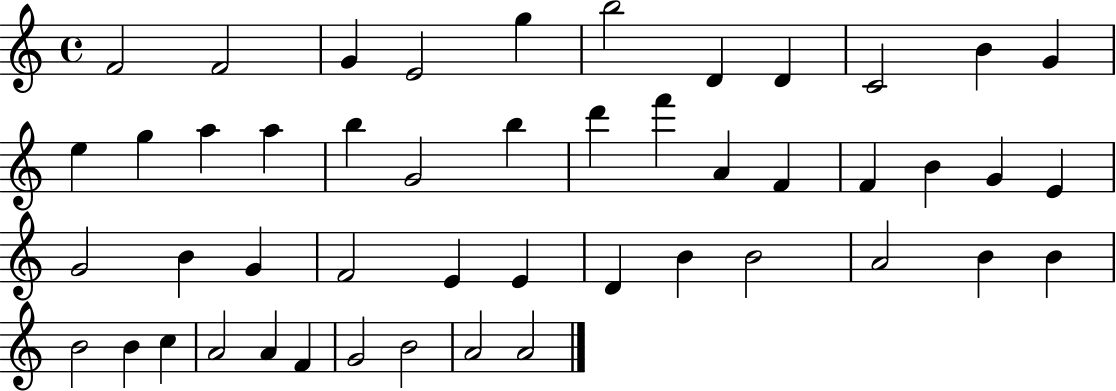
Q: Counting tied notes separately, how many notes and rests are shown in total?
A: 48